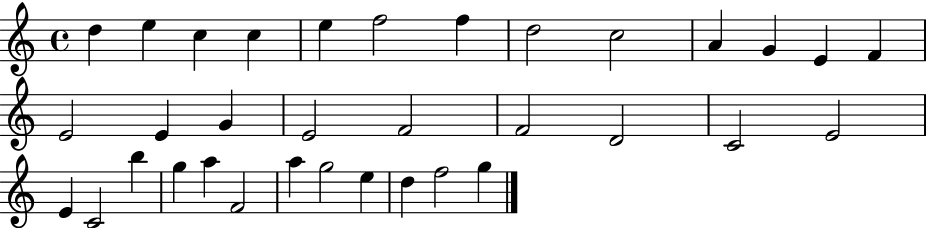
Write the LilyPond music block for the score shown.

{
  \clef treble
  \time 4/4
  \defaultTimeSignature
  \key c \major
  d''4 e''4 c''4 c''4 | e''4 f''2 f''4 | d''2 c''2 | a'4 g'4 e'4 f'4 | \break e'2 e'4 g'4 | e'2 f'2 | f'2 d'2 | c'2 e'2 | \break e'4 c'2 b''4 | g''4 a''4 f'2 | a''4 g''2 e''4 | d''4 f''2 g''4 | \break \bar "|."
}